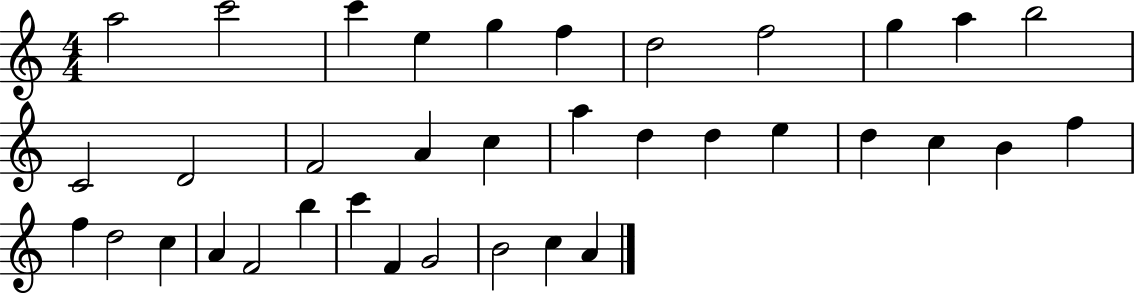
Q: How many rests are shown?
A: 0